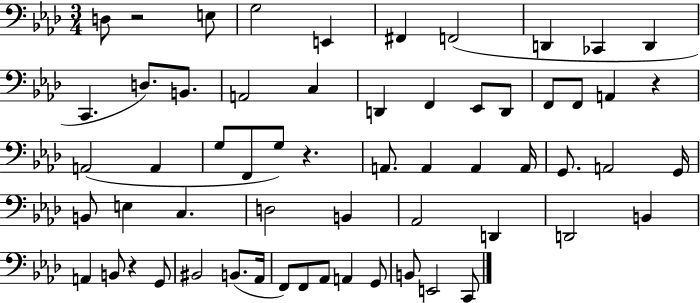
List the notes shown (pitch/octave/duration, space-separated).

D3/e R/h E3/e G3/h E2/q F#2/q F2/h D2/q Cb2/q D2/q C2/q. D3/e. B2/e. A2/h C3/q D2/q F2/q Eb2/e D2/e F2/e F2/e A2/q R/q A2/h A2/q G3/e F2/e G3/e R/q. A2/e. A2/q A2/q A2/s G2/e. A2/h G2/s B2/e E3/q C3/q. D3/h B2/q Ab2/h D2/q D2/h B2/q A2/q B2/e R/q G2/e B#2/h B2/e. Ab2/s F2/e F2/e Ab2/e A2/q G2/e B2/e E2/h C2/e